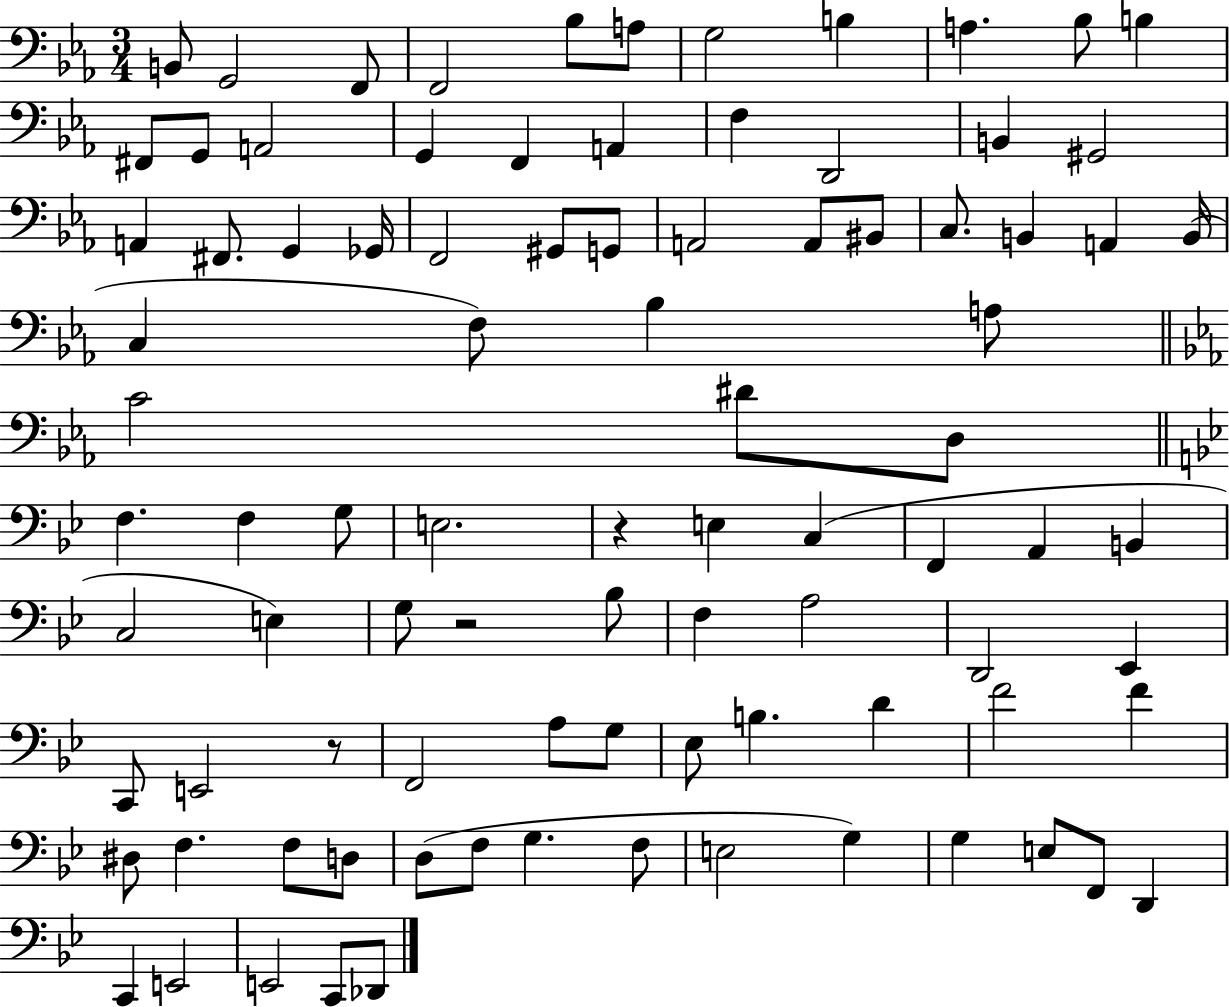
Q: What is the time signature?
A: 3/4